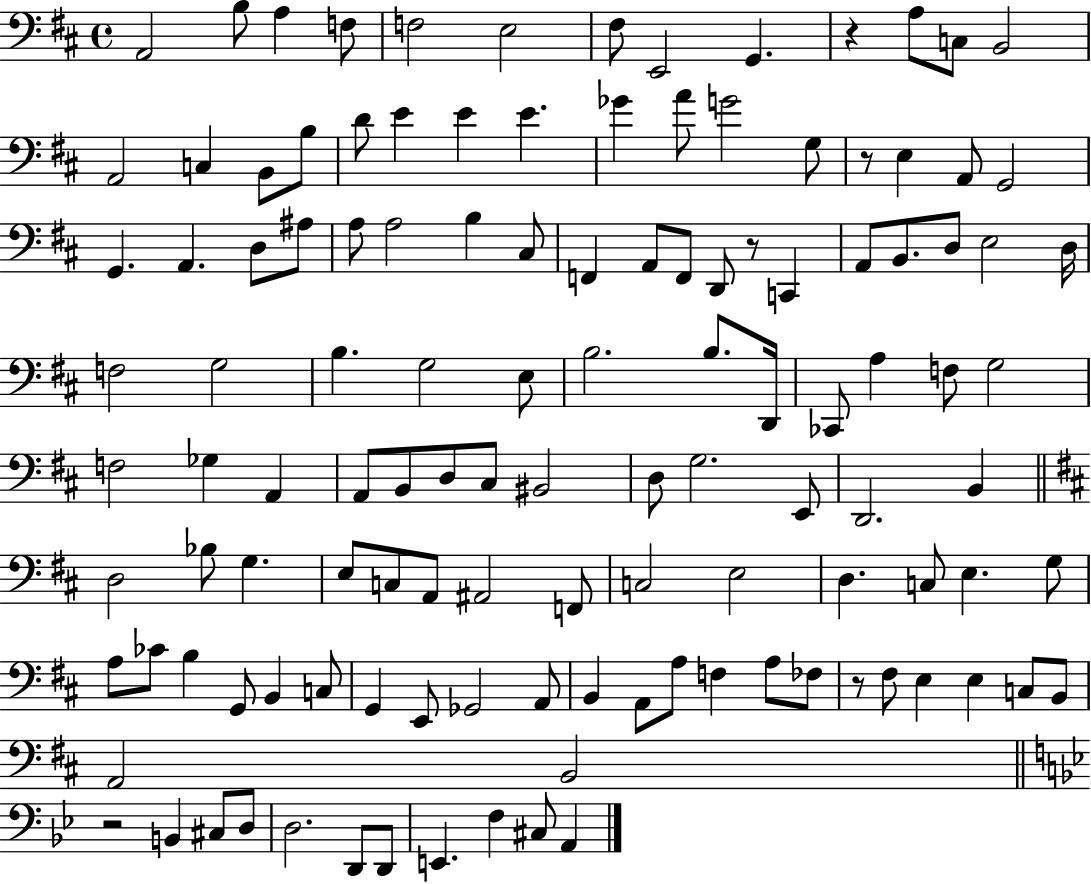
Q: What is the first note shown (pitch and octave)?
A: A2